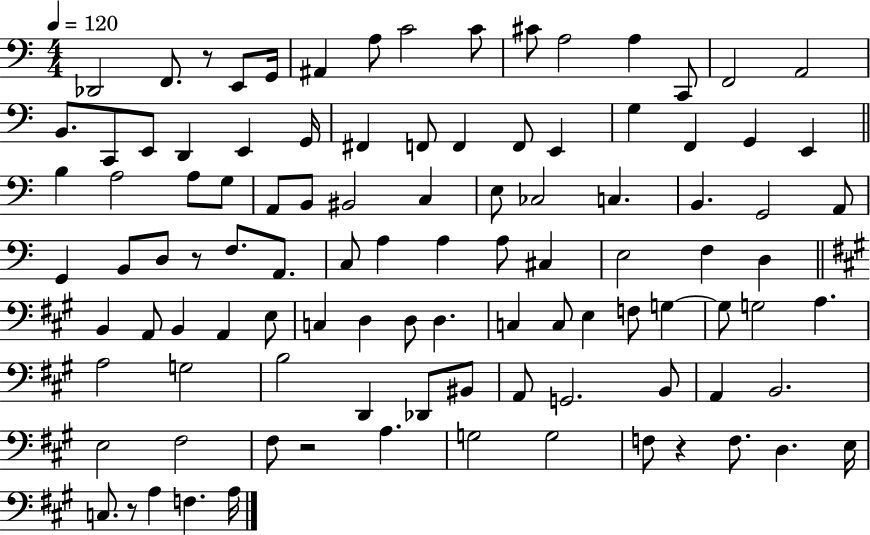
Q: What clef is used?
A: bass